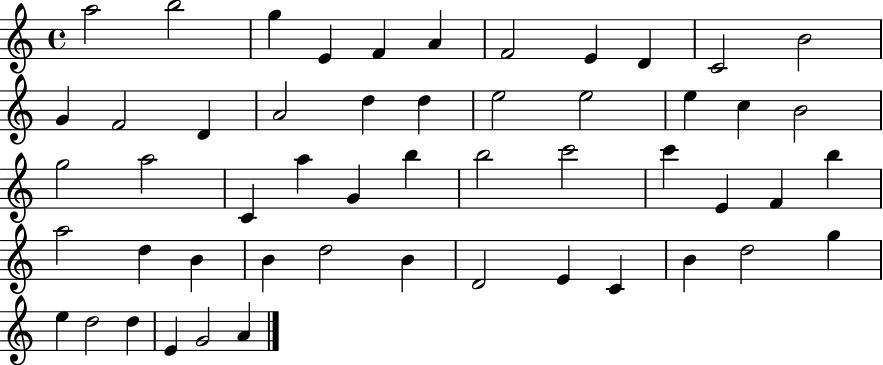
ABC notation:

X:1
T:
M:C
L:1/8
K:C
a4 b4 | g2 E2 F2 A2 | F4 E2 D2 | C4 B4 |
G2 F4 D2 | A4 d2 d2 | e4 e4 | e2 c2 B4 |
g4 a4 | C2 a2 G2 b2 | b4 c'4 | c'2 E2 F2 b2 |
a4 d2 B2 | B2 d4 B2 | D4 E2 C2 | B2 d4 g2 |
e2 d4 d2 | E2 G4 A2 |]